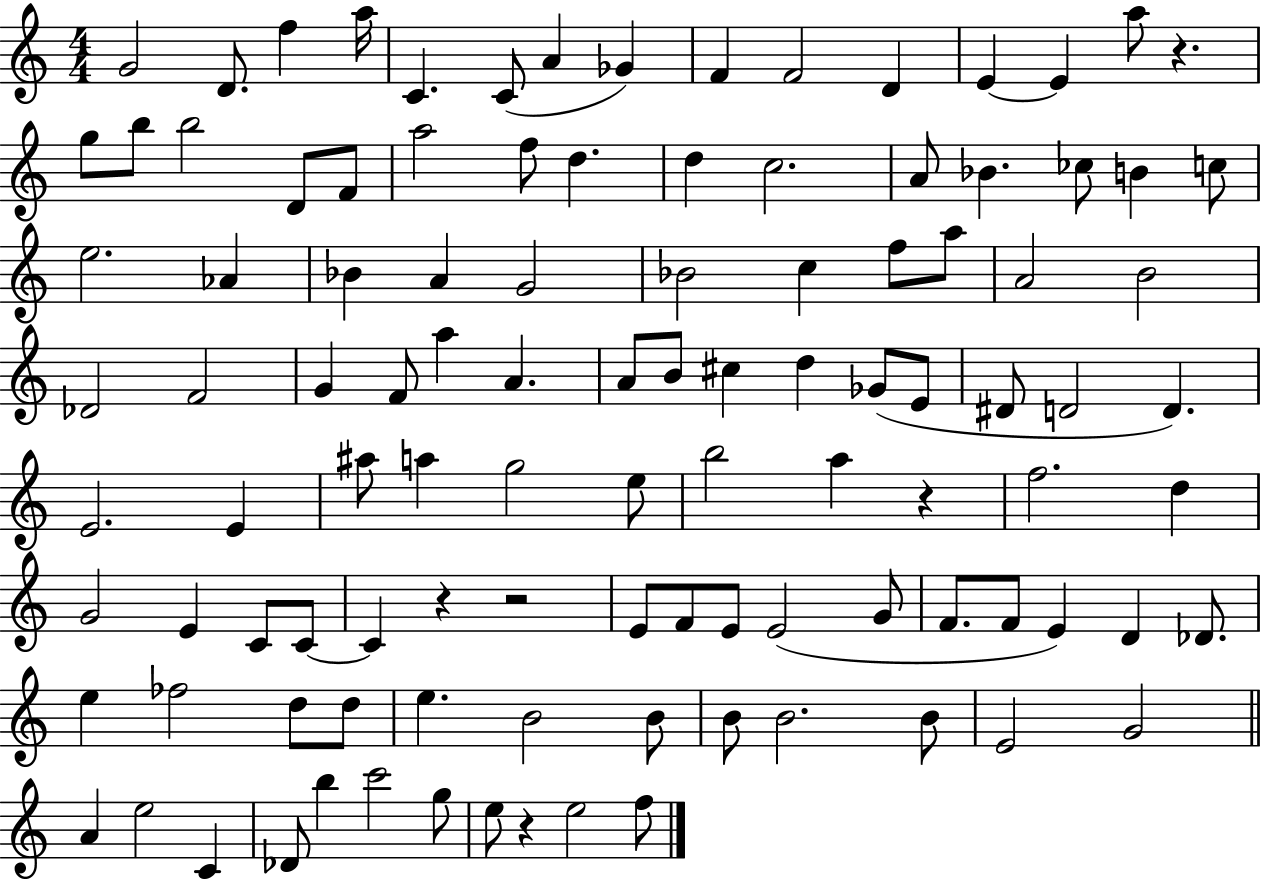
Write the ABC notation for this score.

X:1
T:
M:4/4
L:1/8
K:C
G4 D3/2 f2 a/2 | C3 (C A2 _G2) | F2 F4 D2 | E2- E2 a z3 |
g b b4 D F | a4 f d3 | d2 c6 | A _B3 _c =B2 =c |
e6 _A2 | _B2 A2 G4 | _B4 c2 f a | A4 B4 |
_D4 F4 | G2 F a2 A3 | A B ^c2 d2 (_G E | ^D =D4 =D3) |
E6 E2 | ^a =a2 g4 e | b4 a2 z2 | f6 d2 |
G4 E2 C C- | C2 z2 z4 | E F E (E4 G | F3/2 F E2) D2 _D3/2 |
e2 _f4 d d | e3 B4 B | B B6 B | E4 G4 ||
K:C
A2 e4 C2 | _D b2 c'4 g | e z2 e4 f |]